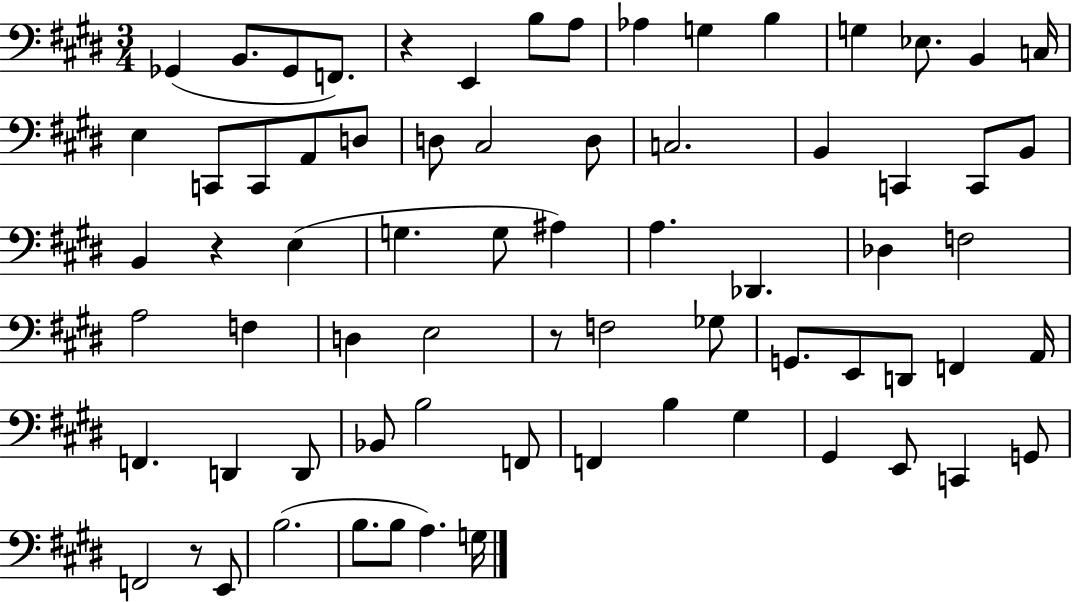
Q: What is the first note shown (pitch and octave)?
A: Gb2